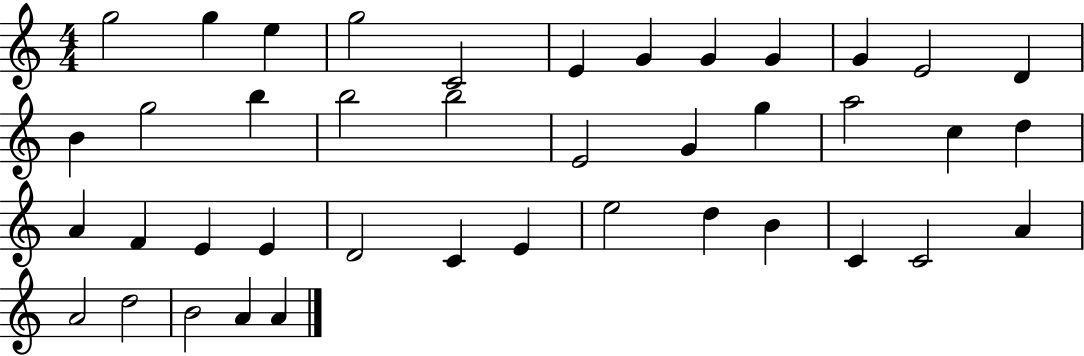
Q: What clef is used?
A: treble